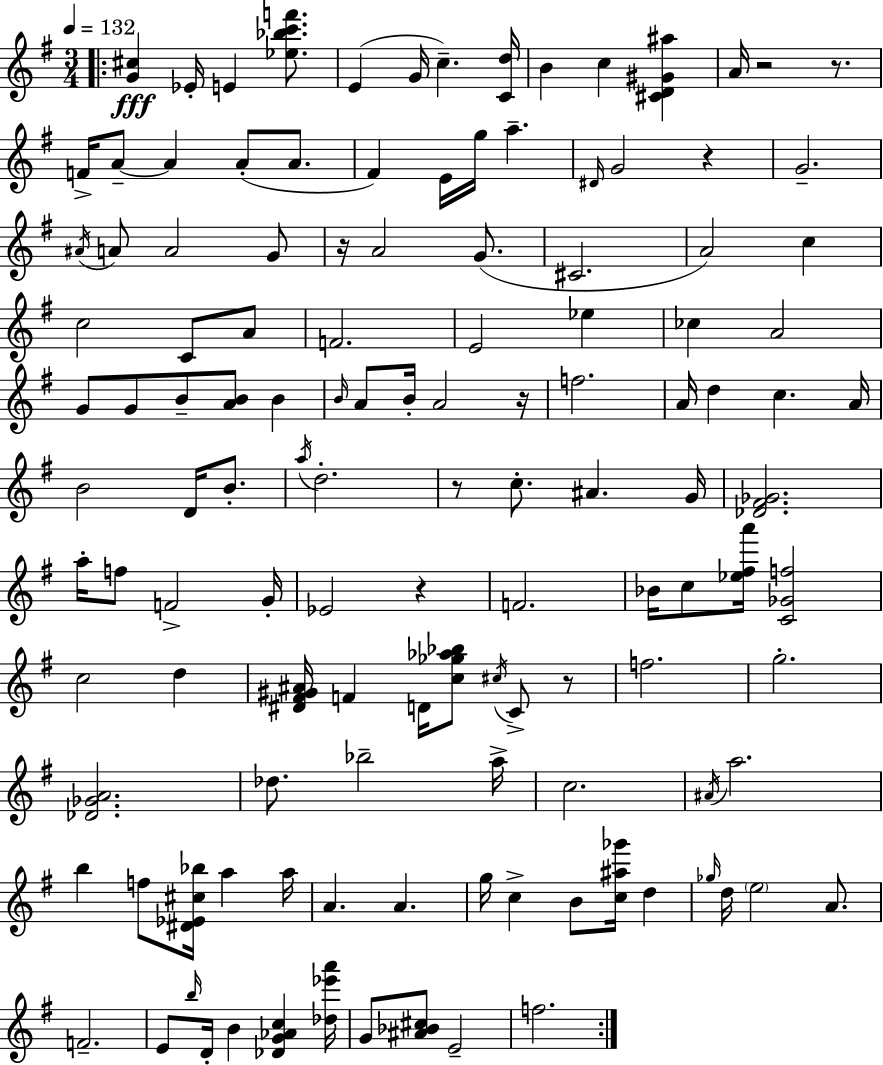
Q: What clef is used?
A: treble